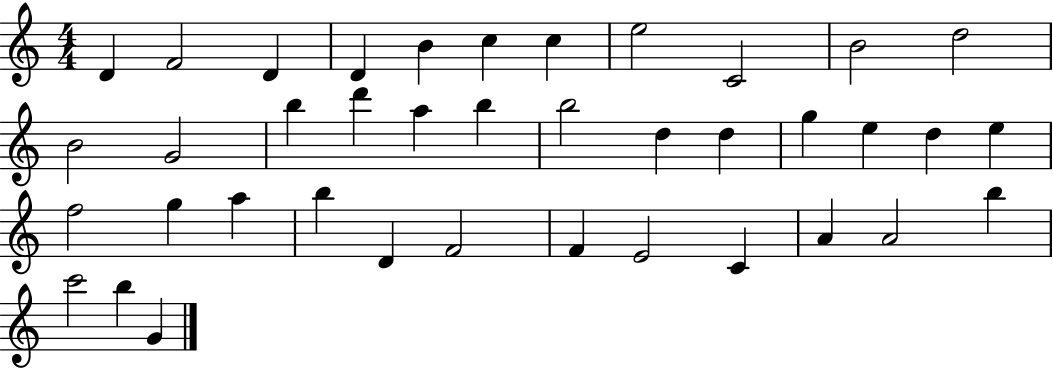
X:1
T:
M:4/4
L:1/8
K:C
D2 F4 D2 | D2 B2 c2 c2 | e4 C4 | B4 d4 |
B4 G4 | b2 d'2 a2 b2 | b4 d2 d2 | g2 e2 d2 e2 |
f4 g2 a2 | b2 D2 F4 | F2 E4 C2 | A2 A4 b2 |
c'4 b2 G2 |]